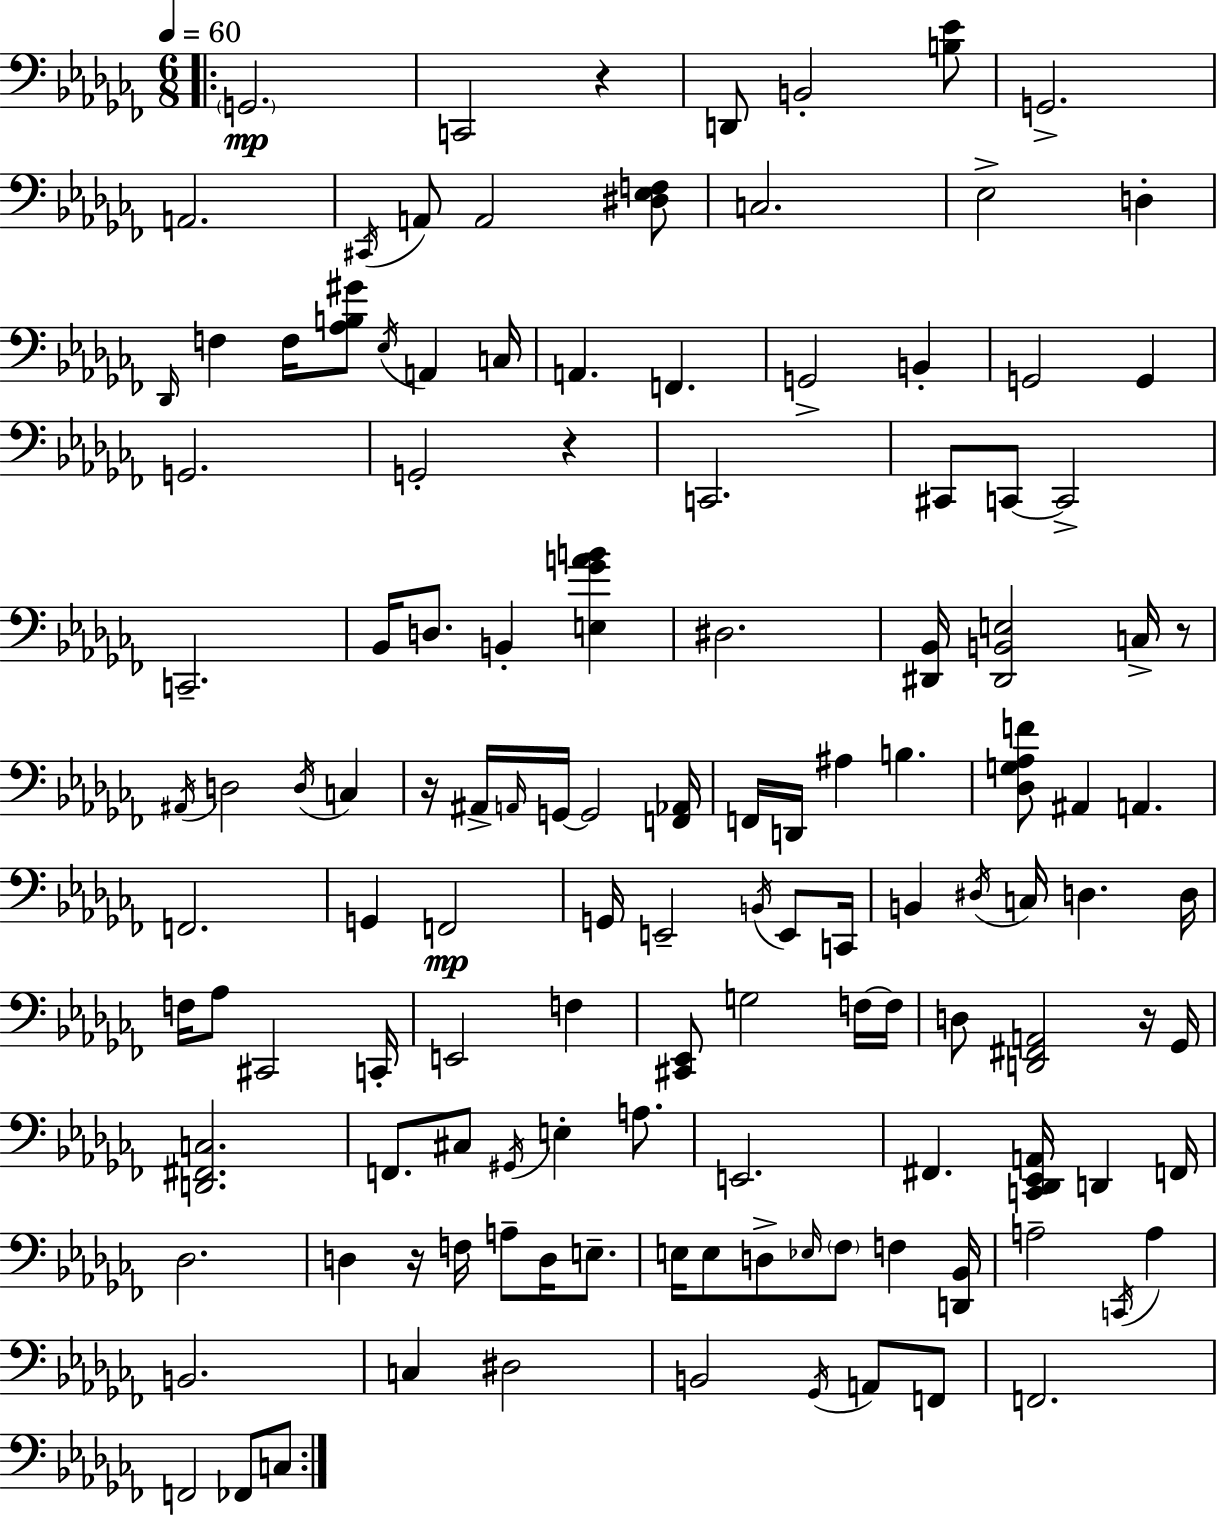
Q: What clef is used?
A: bass